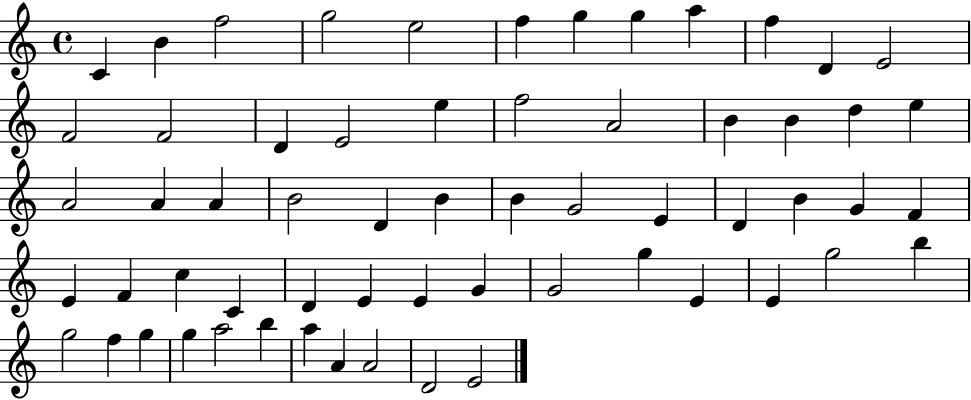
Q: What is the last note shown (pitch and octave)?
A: E4